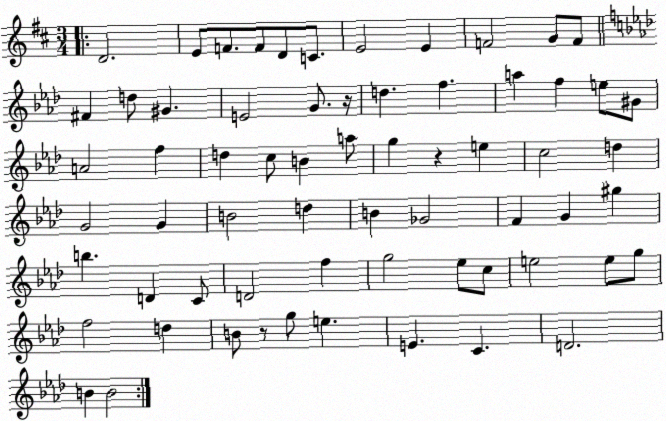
X:1
T:
M:3/4
L:1/8
K:D
|: D6 | E =F3/2 =F D =C3/2 | E4 E2 | =F4 G =F ||
K:Ab
^F2 =d ^G3 | =E4 G3/2 z/2 | =d3 f3 | =a2 f2 =e ^G |
=A4 f2 | =d2 c =B2 =a | g2 z2 =e2 | c4 =d2 |
G4 G2 | =B4 =d2 | =B2 _G4 | F2 G2 ^g2 |
=b3 =D2 C | =D4 f2 | g4 e c | =e4 =e g |
f4 =d2 | =B z g =e3 | =E3 C3 | =D6 |
=B2 =B4 :|